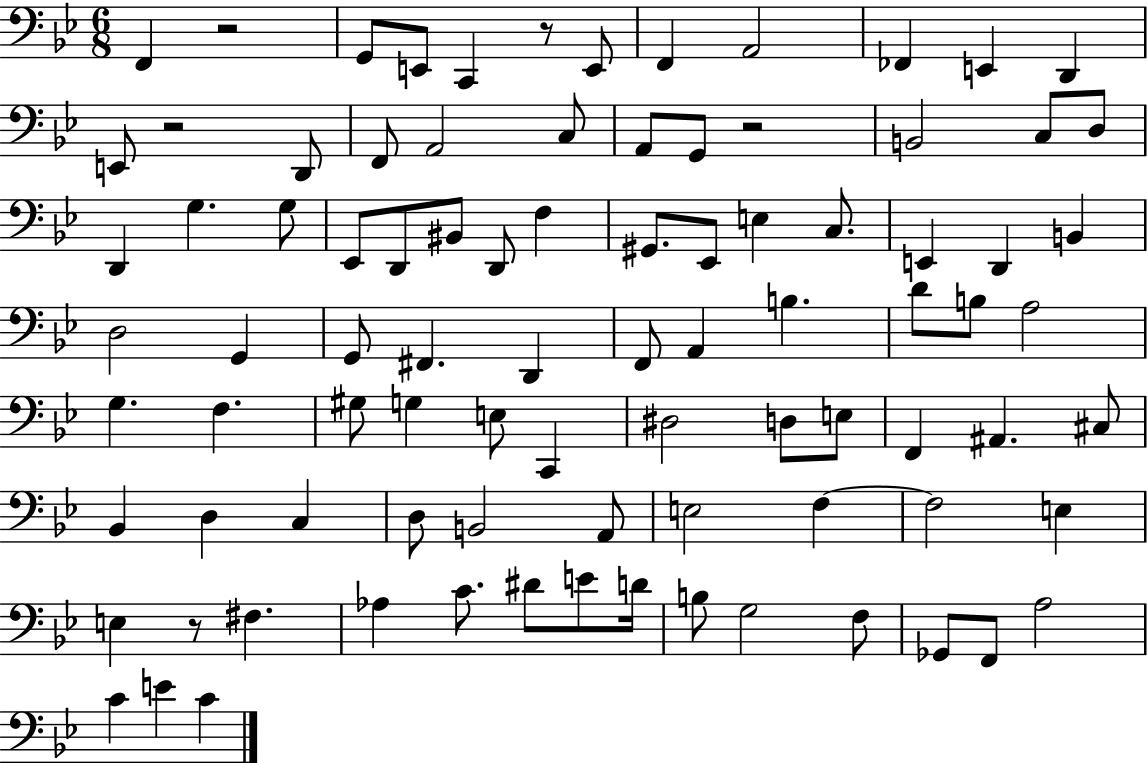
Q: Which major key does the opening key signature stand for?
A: Bb major